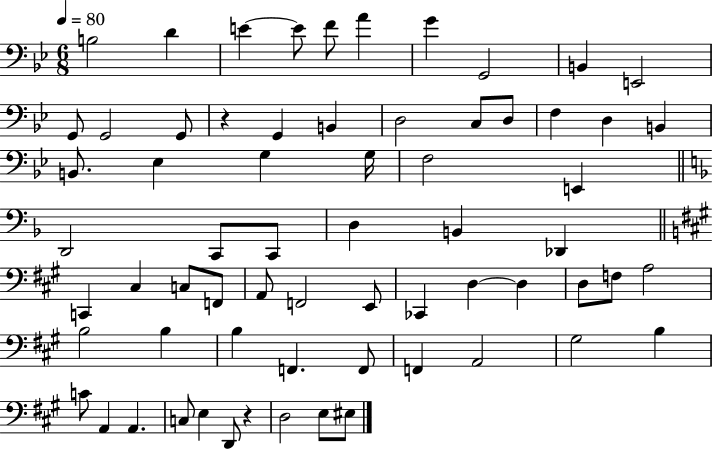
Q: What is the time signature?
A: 6/8